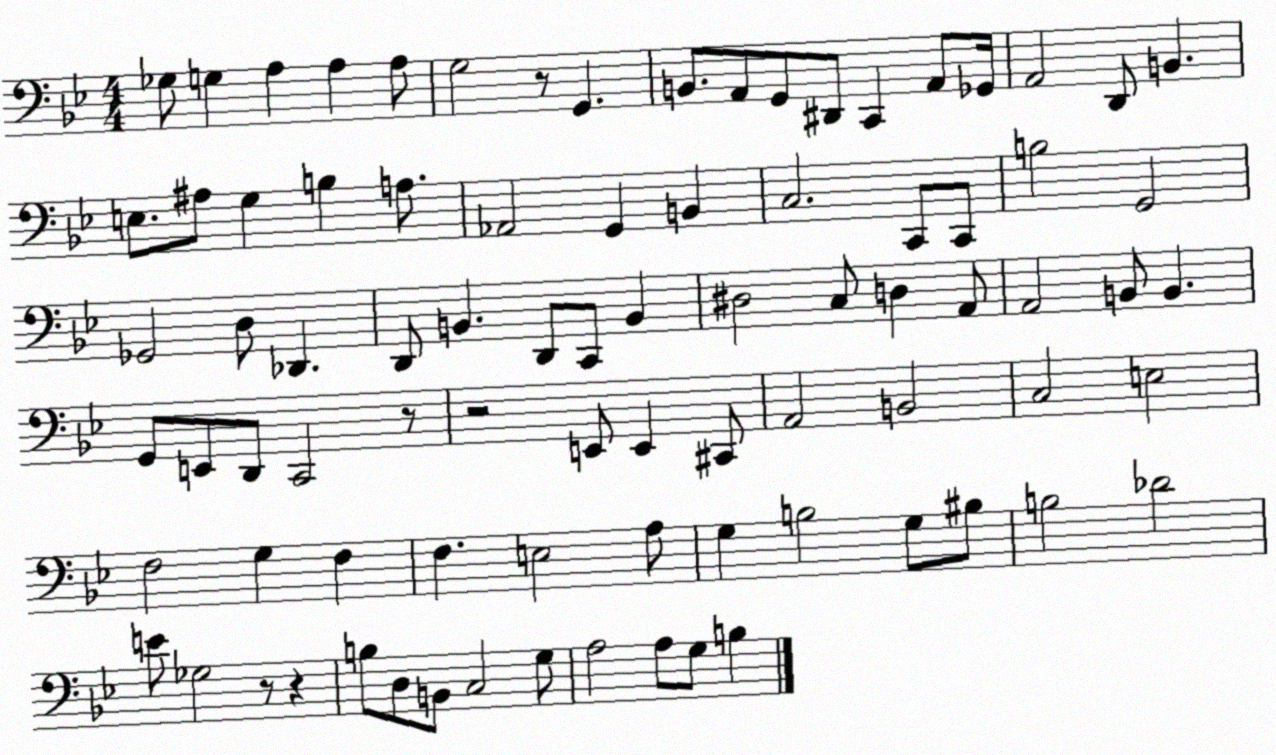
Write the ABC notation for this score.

X:1
T:
M:4/4
L:1/8
K:Bb clef=bass
_G, =G,2 A,2 A,2 A, | G,4 z G,,3 | =B,,3/2 A,, G,, ^D,, C,,2 A,, _G,,/2 | A,,4 D,, =B,,3 |
=E,3/2 ^A, G,2 =B,2 =A,3/2 | _A,,4 G,,2 =B,,2 | C,6 C,, C,, | =B,4 G,,4 |
_G,,4 D, _D,,3 | D,, =B,,3 D,, C,, =B,,2 | ^D,4 C, =D,2 A,, | A,,4 =B,, =B,,3 |
G,, =E,, D,, C,,4 z | z4 =E,, =E,,2 ^C,, | A,,4 =B,,4 | C,4 =E,4 |
F,4 G,2 F,2 | F,3 =E,4 A, | G,2 =B,4 G, ^B, | =B,4 _D4 |
=E _G,4 z z2 | =B, D, =B,, C,4 G, | A,4 A, G, =B,2 |]